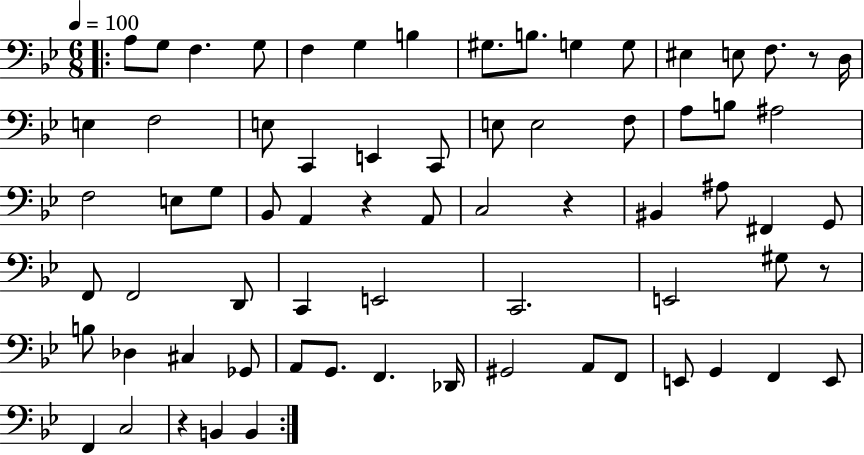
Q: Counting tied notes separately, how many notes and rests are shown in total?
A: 70